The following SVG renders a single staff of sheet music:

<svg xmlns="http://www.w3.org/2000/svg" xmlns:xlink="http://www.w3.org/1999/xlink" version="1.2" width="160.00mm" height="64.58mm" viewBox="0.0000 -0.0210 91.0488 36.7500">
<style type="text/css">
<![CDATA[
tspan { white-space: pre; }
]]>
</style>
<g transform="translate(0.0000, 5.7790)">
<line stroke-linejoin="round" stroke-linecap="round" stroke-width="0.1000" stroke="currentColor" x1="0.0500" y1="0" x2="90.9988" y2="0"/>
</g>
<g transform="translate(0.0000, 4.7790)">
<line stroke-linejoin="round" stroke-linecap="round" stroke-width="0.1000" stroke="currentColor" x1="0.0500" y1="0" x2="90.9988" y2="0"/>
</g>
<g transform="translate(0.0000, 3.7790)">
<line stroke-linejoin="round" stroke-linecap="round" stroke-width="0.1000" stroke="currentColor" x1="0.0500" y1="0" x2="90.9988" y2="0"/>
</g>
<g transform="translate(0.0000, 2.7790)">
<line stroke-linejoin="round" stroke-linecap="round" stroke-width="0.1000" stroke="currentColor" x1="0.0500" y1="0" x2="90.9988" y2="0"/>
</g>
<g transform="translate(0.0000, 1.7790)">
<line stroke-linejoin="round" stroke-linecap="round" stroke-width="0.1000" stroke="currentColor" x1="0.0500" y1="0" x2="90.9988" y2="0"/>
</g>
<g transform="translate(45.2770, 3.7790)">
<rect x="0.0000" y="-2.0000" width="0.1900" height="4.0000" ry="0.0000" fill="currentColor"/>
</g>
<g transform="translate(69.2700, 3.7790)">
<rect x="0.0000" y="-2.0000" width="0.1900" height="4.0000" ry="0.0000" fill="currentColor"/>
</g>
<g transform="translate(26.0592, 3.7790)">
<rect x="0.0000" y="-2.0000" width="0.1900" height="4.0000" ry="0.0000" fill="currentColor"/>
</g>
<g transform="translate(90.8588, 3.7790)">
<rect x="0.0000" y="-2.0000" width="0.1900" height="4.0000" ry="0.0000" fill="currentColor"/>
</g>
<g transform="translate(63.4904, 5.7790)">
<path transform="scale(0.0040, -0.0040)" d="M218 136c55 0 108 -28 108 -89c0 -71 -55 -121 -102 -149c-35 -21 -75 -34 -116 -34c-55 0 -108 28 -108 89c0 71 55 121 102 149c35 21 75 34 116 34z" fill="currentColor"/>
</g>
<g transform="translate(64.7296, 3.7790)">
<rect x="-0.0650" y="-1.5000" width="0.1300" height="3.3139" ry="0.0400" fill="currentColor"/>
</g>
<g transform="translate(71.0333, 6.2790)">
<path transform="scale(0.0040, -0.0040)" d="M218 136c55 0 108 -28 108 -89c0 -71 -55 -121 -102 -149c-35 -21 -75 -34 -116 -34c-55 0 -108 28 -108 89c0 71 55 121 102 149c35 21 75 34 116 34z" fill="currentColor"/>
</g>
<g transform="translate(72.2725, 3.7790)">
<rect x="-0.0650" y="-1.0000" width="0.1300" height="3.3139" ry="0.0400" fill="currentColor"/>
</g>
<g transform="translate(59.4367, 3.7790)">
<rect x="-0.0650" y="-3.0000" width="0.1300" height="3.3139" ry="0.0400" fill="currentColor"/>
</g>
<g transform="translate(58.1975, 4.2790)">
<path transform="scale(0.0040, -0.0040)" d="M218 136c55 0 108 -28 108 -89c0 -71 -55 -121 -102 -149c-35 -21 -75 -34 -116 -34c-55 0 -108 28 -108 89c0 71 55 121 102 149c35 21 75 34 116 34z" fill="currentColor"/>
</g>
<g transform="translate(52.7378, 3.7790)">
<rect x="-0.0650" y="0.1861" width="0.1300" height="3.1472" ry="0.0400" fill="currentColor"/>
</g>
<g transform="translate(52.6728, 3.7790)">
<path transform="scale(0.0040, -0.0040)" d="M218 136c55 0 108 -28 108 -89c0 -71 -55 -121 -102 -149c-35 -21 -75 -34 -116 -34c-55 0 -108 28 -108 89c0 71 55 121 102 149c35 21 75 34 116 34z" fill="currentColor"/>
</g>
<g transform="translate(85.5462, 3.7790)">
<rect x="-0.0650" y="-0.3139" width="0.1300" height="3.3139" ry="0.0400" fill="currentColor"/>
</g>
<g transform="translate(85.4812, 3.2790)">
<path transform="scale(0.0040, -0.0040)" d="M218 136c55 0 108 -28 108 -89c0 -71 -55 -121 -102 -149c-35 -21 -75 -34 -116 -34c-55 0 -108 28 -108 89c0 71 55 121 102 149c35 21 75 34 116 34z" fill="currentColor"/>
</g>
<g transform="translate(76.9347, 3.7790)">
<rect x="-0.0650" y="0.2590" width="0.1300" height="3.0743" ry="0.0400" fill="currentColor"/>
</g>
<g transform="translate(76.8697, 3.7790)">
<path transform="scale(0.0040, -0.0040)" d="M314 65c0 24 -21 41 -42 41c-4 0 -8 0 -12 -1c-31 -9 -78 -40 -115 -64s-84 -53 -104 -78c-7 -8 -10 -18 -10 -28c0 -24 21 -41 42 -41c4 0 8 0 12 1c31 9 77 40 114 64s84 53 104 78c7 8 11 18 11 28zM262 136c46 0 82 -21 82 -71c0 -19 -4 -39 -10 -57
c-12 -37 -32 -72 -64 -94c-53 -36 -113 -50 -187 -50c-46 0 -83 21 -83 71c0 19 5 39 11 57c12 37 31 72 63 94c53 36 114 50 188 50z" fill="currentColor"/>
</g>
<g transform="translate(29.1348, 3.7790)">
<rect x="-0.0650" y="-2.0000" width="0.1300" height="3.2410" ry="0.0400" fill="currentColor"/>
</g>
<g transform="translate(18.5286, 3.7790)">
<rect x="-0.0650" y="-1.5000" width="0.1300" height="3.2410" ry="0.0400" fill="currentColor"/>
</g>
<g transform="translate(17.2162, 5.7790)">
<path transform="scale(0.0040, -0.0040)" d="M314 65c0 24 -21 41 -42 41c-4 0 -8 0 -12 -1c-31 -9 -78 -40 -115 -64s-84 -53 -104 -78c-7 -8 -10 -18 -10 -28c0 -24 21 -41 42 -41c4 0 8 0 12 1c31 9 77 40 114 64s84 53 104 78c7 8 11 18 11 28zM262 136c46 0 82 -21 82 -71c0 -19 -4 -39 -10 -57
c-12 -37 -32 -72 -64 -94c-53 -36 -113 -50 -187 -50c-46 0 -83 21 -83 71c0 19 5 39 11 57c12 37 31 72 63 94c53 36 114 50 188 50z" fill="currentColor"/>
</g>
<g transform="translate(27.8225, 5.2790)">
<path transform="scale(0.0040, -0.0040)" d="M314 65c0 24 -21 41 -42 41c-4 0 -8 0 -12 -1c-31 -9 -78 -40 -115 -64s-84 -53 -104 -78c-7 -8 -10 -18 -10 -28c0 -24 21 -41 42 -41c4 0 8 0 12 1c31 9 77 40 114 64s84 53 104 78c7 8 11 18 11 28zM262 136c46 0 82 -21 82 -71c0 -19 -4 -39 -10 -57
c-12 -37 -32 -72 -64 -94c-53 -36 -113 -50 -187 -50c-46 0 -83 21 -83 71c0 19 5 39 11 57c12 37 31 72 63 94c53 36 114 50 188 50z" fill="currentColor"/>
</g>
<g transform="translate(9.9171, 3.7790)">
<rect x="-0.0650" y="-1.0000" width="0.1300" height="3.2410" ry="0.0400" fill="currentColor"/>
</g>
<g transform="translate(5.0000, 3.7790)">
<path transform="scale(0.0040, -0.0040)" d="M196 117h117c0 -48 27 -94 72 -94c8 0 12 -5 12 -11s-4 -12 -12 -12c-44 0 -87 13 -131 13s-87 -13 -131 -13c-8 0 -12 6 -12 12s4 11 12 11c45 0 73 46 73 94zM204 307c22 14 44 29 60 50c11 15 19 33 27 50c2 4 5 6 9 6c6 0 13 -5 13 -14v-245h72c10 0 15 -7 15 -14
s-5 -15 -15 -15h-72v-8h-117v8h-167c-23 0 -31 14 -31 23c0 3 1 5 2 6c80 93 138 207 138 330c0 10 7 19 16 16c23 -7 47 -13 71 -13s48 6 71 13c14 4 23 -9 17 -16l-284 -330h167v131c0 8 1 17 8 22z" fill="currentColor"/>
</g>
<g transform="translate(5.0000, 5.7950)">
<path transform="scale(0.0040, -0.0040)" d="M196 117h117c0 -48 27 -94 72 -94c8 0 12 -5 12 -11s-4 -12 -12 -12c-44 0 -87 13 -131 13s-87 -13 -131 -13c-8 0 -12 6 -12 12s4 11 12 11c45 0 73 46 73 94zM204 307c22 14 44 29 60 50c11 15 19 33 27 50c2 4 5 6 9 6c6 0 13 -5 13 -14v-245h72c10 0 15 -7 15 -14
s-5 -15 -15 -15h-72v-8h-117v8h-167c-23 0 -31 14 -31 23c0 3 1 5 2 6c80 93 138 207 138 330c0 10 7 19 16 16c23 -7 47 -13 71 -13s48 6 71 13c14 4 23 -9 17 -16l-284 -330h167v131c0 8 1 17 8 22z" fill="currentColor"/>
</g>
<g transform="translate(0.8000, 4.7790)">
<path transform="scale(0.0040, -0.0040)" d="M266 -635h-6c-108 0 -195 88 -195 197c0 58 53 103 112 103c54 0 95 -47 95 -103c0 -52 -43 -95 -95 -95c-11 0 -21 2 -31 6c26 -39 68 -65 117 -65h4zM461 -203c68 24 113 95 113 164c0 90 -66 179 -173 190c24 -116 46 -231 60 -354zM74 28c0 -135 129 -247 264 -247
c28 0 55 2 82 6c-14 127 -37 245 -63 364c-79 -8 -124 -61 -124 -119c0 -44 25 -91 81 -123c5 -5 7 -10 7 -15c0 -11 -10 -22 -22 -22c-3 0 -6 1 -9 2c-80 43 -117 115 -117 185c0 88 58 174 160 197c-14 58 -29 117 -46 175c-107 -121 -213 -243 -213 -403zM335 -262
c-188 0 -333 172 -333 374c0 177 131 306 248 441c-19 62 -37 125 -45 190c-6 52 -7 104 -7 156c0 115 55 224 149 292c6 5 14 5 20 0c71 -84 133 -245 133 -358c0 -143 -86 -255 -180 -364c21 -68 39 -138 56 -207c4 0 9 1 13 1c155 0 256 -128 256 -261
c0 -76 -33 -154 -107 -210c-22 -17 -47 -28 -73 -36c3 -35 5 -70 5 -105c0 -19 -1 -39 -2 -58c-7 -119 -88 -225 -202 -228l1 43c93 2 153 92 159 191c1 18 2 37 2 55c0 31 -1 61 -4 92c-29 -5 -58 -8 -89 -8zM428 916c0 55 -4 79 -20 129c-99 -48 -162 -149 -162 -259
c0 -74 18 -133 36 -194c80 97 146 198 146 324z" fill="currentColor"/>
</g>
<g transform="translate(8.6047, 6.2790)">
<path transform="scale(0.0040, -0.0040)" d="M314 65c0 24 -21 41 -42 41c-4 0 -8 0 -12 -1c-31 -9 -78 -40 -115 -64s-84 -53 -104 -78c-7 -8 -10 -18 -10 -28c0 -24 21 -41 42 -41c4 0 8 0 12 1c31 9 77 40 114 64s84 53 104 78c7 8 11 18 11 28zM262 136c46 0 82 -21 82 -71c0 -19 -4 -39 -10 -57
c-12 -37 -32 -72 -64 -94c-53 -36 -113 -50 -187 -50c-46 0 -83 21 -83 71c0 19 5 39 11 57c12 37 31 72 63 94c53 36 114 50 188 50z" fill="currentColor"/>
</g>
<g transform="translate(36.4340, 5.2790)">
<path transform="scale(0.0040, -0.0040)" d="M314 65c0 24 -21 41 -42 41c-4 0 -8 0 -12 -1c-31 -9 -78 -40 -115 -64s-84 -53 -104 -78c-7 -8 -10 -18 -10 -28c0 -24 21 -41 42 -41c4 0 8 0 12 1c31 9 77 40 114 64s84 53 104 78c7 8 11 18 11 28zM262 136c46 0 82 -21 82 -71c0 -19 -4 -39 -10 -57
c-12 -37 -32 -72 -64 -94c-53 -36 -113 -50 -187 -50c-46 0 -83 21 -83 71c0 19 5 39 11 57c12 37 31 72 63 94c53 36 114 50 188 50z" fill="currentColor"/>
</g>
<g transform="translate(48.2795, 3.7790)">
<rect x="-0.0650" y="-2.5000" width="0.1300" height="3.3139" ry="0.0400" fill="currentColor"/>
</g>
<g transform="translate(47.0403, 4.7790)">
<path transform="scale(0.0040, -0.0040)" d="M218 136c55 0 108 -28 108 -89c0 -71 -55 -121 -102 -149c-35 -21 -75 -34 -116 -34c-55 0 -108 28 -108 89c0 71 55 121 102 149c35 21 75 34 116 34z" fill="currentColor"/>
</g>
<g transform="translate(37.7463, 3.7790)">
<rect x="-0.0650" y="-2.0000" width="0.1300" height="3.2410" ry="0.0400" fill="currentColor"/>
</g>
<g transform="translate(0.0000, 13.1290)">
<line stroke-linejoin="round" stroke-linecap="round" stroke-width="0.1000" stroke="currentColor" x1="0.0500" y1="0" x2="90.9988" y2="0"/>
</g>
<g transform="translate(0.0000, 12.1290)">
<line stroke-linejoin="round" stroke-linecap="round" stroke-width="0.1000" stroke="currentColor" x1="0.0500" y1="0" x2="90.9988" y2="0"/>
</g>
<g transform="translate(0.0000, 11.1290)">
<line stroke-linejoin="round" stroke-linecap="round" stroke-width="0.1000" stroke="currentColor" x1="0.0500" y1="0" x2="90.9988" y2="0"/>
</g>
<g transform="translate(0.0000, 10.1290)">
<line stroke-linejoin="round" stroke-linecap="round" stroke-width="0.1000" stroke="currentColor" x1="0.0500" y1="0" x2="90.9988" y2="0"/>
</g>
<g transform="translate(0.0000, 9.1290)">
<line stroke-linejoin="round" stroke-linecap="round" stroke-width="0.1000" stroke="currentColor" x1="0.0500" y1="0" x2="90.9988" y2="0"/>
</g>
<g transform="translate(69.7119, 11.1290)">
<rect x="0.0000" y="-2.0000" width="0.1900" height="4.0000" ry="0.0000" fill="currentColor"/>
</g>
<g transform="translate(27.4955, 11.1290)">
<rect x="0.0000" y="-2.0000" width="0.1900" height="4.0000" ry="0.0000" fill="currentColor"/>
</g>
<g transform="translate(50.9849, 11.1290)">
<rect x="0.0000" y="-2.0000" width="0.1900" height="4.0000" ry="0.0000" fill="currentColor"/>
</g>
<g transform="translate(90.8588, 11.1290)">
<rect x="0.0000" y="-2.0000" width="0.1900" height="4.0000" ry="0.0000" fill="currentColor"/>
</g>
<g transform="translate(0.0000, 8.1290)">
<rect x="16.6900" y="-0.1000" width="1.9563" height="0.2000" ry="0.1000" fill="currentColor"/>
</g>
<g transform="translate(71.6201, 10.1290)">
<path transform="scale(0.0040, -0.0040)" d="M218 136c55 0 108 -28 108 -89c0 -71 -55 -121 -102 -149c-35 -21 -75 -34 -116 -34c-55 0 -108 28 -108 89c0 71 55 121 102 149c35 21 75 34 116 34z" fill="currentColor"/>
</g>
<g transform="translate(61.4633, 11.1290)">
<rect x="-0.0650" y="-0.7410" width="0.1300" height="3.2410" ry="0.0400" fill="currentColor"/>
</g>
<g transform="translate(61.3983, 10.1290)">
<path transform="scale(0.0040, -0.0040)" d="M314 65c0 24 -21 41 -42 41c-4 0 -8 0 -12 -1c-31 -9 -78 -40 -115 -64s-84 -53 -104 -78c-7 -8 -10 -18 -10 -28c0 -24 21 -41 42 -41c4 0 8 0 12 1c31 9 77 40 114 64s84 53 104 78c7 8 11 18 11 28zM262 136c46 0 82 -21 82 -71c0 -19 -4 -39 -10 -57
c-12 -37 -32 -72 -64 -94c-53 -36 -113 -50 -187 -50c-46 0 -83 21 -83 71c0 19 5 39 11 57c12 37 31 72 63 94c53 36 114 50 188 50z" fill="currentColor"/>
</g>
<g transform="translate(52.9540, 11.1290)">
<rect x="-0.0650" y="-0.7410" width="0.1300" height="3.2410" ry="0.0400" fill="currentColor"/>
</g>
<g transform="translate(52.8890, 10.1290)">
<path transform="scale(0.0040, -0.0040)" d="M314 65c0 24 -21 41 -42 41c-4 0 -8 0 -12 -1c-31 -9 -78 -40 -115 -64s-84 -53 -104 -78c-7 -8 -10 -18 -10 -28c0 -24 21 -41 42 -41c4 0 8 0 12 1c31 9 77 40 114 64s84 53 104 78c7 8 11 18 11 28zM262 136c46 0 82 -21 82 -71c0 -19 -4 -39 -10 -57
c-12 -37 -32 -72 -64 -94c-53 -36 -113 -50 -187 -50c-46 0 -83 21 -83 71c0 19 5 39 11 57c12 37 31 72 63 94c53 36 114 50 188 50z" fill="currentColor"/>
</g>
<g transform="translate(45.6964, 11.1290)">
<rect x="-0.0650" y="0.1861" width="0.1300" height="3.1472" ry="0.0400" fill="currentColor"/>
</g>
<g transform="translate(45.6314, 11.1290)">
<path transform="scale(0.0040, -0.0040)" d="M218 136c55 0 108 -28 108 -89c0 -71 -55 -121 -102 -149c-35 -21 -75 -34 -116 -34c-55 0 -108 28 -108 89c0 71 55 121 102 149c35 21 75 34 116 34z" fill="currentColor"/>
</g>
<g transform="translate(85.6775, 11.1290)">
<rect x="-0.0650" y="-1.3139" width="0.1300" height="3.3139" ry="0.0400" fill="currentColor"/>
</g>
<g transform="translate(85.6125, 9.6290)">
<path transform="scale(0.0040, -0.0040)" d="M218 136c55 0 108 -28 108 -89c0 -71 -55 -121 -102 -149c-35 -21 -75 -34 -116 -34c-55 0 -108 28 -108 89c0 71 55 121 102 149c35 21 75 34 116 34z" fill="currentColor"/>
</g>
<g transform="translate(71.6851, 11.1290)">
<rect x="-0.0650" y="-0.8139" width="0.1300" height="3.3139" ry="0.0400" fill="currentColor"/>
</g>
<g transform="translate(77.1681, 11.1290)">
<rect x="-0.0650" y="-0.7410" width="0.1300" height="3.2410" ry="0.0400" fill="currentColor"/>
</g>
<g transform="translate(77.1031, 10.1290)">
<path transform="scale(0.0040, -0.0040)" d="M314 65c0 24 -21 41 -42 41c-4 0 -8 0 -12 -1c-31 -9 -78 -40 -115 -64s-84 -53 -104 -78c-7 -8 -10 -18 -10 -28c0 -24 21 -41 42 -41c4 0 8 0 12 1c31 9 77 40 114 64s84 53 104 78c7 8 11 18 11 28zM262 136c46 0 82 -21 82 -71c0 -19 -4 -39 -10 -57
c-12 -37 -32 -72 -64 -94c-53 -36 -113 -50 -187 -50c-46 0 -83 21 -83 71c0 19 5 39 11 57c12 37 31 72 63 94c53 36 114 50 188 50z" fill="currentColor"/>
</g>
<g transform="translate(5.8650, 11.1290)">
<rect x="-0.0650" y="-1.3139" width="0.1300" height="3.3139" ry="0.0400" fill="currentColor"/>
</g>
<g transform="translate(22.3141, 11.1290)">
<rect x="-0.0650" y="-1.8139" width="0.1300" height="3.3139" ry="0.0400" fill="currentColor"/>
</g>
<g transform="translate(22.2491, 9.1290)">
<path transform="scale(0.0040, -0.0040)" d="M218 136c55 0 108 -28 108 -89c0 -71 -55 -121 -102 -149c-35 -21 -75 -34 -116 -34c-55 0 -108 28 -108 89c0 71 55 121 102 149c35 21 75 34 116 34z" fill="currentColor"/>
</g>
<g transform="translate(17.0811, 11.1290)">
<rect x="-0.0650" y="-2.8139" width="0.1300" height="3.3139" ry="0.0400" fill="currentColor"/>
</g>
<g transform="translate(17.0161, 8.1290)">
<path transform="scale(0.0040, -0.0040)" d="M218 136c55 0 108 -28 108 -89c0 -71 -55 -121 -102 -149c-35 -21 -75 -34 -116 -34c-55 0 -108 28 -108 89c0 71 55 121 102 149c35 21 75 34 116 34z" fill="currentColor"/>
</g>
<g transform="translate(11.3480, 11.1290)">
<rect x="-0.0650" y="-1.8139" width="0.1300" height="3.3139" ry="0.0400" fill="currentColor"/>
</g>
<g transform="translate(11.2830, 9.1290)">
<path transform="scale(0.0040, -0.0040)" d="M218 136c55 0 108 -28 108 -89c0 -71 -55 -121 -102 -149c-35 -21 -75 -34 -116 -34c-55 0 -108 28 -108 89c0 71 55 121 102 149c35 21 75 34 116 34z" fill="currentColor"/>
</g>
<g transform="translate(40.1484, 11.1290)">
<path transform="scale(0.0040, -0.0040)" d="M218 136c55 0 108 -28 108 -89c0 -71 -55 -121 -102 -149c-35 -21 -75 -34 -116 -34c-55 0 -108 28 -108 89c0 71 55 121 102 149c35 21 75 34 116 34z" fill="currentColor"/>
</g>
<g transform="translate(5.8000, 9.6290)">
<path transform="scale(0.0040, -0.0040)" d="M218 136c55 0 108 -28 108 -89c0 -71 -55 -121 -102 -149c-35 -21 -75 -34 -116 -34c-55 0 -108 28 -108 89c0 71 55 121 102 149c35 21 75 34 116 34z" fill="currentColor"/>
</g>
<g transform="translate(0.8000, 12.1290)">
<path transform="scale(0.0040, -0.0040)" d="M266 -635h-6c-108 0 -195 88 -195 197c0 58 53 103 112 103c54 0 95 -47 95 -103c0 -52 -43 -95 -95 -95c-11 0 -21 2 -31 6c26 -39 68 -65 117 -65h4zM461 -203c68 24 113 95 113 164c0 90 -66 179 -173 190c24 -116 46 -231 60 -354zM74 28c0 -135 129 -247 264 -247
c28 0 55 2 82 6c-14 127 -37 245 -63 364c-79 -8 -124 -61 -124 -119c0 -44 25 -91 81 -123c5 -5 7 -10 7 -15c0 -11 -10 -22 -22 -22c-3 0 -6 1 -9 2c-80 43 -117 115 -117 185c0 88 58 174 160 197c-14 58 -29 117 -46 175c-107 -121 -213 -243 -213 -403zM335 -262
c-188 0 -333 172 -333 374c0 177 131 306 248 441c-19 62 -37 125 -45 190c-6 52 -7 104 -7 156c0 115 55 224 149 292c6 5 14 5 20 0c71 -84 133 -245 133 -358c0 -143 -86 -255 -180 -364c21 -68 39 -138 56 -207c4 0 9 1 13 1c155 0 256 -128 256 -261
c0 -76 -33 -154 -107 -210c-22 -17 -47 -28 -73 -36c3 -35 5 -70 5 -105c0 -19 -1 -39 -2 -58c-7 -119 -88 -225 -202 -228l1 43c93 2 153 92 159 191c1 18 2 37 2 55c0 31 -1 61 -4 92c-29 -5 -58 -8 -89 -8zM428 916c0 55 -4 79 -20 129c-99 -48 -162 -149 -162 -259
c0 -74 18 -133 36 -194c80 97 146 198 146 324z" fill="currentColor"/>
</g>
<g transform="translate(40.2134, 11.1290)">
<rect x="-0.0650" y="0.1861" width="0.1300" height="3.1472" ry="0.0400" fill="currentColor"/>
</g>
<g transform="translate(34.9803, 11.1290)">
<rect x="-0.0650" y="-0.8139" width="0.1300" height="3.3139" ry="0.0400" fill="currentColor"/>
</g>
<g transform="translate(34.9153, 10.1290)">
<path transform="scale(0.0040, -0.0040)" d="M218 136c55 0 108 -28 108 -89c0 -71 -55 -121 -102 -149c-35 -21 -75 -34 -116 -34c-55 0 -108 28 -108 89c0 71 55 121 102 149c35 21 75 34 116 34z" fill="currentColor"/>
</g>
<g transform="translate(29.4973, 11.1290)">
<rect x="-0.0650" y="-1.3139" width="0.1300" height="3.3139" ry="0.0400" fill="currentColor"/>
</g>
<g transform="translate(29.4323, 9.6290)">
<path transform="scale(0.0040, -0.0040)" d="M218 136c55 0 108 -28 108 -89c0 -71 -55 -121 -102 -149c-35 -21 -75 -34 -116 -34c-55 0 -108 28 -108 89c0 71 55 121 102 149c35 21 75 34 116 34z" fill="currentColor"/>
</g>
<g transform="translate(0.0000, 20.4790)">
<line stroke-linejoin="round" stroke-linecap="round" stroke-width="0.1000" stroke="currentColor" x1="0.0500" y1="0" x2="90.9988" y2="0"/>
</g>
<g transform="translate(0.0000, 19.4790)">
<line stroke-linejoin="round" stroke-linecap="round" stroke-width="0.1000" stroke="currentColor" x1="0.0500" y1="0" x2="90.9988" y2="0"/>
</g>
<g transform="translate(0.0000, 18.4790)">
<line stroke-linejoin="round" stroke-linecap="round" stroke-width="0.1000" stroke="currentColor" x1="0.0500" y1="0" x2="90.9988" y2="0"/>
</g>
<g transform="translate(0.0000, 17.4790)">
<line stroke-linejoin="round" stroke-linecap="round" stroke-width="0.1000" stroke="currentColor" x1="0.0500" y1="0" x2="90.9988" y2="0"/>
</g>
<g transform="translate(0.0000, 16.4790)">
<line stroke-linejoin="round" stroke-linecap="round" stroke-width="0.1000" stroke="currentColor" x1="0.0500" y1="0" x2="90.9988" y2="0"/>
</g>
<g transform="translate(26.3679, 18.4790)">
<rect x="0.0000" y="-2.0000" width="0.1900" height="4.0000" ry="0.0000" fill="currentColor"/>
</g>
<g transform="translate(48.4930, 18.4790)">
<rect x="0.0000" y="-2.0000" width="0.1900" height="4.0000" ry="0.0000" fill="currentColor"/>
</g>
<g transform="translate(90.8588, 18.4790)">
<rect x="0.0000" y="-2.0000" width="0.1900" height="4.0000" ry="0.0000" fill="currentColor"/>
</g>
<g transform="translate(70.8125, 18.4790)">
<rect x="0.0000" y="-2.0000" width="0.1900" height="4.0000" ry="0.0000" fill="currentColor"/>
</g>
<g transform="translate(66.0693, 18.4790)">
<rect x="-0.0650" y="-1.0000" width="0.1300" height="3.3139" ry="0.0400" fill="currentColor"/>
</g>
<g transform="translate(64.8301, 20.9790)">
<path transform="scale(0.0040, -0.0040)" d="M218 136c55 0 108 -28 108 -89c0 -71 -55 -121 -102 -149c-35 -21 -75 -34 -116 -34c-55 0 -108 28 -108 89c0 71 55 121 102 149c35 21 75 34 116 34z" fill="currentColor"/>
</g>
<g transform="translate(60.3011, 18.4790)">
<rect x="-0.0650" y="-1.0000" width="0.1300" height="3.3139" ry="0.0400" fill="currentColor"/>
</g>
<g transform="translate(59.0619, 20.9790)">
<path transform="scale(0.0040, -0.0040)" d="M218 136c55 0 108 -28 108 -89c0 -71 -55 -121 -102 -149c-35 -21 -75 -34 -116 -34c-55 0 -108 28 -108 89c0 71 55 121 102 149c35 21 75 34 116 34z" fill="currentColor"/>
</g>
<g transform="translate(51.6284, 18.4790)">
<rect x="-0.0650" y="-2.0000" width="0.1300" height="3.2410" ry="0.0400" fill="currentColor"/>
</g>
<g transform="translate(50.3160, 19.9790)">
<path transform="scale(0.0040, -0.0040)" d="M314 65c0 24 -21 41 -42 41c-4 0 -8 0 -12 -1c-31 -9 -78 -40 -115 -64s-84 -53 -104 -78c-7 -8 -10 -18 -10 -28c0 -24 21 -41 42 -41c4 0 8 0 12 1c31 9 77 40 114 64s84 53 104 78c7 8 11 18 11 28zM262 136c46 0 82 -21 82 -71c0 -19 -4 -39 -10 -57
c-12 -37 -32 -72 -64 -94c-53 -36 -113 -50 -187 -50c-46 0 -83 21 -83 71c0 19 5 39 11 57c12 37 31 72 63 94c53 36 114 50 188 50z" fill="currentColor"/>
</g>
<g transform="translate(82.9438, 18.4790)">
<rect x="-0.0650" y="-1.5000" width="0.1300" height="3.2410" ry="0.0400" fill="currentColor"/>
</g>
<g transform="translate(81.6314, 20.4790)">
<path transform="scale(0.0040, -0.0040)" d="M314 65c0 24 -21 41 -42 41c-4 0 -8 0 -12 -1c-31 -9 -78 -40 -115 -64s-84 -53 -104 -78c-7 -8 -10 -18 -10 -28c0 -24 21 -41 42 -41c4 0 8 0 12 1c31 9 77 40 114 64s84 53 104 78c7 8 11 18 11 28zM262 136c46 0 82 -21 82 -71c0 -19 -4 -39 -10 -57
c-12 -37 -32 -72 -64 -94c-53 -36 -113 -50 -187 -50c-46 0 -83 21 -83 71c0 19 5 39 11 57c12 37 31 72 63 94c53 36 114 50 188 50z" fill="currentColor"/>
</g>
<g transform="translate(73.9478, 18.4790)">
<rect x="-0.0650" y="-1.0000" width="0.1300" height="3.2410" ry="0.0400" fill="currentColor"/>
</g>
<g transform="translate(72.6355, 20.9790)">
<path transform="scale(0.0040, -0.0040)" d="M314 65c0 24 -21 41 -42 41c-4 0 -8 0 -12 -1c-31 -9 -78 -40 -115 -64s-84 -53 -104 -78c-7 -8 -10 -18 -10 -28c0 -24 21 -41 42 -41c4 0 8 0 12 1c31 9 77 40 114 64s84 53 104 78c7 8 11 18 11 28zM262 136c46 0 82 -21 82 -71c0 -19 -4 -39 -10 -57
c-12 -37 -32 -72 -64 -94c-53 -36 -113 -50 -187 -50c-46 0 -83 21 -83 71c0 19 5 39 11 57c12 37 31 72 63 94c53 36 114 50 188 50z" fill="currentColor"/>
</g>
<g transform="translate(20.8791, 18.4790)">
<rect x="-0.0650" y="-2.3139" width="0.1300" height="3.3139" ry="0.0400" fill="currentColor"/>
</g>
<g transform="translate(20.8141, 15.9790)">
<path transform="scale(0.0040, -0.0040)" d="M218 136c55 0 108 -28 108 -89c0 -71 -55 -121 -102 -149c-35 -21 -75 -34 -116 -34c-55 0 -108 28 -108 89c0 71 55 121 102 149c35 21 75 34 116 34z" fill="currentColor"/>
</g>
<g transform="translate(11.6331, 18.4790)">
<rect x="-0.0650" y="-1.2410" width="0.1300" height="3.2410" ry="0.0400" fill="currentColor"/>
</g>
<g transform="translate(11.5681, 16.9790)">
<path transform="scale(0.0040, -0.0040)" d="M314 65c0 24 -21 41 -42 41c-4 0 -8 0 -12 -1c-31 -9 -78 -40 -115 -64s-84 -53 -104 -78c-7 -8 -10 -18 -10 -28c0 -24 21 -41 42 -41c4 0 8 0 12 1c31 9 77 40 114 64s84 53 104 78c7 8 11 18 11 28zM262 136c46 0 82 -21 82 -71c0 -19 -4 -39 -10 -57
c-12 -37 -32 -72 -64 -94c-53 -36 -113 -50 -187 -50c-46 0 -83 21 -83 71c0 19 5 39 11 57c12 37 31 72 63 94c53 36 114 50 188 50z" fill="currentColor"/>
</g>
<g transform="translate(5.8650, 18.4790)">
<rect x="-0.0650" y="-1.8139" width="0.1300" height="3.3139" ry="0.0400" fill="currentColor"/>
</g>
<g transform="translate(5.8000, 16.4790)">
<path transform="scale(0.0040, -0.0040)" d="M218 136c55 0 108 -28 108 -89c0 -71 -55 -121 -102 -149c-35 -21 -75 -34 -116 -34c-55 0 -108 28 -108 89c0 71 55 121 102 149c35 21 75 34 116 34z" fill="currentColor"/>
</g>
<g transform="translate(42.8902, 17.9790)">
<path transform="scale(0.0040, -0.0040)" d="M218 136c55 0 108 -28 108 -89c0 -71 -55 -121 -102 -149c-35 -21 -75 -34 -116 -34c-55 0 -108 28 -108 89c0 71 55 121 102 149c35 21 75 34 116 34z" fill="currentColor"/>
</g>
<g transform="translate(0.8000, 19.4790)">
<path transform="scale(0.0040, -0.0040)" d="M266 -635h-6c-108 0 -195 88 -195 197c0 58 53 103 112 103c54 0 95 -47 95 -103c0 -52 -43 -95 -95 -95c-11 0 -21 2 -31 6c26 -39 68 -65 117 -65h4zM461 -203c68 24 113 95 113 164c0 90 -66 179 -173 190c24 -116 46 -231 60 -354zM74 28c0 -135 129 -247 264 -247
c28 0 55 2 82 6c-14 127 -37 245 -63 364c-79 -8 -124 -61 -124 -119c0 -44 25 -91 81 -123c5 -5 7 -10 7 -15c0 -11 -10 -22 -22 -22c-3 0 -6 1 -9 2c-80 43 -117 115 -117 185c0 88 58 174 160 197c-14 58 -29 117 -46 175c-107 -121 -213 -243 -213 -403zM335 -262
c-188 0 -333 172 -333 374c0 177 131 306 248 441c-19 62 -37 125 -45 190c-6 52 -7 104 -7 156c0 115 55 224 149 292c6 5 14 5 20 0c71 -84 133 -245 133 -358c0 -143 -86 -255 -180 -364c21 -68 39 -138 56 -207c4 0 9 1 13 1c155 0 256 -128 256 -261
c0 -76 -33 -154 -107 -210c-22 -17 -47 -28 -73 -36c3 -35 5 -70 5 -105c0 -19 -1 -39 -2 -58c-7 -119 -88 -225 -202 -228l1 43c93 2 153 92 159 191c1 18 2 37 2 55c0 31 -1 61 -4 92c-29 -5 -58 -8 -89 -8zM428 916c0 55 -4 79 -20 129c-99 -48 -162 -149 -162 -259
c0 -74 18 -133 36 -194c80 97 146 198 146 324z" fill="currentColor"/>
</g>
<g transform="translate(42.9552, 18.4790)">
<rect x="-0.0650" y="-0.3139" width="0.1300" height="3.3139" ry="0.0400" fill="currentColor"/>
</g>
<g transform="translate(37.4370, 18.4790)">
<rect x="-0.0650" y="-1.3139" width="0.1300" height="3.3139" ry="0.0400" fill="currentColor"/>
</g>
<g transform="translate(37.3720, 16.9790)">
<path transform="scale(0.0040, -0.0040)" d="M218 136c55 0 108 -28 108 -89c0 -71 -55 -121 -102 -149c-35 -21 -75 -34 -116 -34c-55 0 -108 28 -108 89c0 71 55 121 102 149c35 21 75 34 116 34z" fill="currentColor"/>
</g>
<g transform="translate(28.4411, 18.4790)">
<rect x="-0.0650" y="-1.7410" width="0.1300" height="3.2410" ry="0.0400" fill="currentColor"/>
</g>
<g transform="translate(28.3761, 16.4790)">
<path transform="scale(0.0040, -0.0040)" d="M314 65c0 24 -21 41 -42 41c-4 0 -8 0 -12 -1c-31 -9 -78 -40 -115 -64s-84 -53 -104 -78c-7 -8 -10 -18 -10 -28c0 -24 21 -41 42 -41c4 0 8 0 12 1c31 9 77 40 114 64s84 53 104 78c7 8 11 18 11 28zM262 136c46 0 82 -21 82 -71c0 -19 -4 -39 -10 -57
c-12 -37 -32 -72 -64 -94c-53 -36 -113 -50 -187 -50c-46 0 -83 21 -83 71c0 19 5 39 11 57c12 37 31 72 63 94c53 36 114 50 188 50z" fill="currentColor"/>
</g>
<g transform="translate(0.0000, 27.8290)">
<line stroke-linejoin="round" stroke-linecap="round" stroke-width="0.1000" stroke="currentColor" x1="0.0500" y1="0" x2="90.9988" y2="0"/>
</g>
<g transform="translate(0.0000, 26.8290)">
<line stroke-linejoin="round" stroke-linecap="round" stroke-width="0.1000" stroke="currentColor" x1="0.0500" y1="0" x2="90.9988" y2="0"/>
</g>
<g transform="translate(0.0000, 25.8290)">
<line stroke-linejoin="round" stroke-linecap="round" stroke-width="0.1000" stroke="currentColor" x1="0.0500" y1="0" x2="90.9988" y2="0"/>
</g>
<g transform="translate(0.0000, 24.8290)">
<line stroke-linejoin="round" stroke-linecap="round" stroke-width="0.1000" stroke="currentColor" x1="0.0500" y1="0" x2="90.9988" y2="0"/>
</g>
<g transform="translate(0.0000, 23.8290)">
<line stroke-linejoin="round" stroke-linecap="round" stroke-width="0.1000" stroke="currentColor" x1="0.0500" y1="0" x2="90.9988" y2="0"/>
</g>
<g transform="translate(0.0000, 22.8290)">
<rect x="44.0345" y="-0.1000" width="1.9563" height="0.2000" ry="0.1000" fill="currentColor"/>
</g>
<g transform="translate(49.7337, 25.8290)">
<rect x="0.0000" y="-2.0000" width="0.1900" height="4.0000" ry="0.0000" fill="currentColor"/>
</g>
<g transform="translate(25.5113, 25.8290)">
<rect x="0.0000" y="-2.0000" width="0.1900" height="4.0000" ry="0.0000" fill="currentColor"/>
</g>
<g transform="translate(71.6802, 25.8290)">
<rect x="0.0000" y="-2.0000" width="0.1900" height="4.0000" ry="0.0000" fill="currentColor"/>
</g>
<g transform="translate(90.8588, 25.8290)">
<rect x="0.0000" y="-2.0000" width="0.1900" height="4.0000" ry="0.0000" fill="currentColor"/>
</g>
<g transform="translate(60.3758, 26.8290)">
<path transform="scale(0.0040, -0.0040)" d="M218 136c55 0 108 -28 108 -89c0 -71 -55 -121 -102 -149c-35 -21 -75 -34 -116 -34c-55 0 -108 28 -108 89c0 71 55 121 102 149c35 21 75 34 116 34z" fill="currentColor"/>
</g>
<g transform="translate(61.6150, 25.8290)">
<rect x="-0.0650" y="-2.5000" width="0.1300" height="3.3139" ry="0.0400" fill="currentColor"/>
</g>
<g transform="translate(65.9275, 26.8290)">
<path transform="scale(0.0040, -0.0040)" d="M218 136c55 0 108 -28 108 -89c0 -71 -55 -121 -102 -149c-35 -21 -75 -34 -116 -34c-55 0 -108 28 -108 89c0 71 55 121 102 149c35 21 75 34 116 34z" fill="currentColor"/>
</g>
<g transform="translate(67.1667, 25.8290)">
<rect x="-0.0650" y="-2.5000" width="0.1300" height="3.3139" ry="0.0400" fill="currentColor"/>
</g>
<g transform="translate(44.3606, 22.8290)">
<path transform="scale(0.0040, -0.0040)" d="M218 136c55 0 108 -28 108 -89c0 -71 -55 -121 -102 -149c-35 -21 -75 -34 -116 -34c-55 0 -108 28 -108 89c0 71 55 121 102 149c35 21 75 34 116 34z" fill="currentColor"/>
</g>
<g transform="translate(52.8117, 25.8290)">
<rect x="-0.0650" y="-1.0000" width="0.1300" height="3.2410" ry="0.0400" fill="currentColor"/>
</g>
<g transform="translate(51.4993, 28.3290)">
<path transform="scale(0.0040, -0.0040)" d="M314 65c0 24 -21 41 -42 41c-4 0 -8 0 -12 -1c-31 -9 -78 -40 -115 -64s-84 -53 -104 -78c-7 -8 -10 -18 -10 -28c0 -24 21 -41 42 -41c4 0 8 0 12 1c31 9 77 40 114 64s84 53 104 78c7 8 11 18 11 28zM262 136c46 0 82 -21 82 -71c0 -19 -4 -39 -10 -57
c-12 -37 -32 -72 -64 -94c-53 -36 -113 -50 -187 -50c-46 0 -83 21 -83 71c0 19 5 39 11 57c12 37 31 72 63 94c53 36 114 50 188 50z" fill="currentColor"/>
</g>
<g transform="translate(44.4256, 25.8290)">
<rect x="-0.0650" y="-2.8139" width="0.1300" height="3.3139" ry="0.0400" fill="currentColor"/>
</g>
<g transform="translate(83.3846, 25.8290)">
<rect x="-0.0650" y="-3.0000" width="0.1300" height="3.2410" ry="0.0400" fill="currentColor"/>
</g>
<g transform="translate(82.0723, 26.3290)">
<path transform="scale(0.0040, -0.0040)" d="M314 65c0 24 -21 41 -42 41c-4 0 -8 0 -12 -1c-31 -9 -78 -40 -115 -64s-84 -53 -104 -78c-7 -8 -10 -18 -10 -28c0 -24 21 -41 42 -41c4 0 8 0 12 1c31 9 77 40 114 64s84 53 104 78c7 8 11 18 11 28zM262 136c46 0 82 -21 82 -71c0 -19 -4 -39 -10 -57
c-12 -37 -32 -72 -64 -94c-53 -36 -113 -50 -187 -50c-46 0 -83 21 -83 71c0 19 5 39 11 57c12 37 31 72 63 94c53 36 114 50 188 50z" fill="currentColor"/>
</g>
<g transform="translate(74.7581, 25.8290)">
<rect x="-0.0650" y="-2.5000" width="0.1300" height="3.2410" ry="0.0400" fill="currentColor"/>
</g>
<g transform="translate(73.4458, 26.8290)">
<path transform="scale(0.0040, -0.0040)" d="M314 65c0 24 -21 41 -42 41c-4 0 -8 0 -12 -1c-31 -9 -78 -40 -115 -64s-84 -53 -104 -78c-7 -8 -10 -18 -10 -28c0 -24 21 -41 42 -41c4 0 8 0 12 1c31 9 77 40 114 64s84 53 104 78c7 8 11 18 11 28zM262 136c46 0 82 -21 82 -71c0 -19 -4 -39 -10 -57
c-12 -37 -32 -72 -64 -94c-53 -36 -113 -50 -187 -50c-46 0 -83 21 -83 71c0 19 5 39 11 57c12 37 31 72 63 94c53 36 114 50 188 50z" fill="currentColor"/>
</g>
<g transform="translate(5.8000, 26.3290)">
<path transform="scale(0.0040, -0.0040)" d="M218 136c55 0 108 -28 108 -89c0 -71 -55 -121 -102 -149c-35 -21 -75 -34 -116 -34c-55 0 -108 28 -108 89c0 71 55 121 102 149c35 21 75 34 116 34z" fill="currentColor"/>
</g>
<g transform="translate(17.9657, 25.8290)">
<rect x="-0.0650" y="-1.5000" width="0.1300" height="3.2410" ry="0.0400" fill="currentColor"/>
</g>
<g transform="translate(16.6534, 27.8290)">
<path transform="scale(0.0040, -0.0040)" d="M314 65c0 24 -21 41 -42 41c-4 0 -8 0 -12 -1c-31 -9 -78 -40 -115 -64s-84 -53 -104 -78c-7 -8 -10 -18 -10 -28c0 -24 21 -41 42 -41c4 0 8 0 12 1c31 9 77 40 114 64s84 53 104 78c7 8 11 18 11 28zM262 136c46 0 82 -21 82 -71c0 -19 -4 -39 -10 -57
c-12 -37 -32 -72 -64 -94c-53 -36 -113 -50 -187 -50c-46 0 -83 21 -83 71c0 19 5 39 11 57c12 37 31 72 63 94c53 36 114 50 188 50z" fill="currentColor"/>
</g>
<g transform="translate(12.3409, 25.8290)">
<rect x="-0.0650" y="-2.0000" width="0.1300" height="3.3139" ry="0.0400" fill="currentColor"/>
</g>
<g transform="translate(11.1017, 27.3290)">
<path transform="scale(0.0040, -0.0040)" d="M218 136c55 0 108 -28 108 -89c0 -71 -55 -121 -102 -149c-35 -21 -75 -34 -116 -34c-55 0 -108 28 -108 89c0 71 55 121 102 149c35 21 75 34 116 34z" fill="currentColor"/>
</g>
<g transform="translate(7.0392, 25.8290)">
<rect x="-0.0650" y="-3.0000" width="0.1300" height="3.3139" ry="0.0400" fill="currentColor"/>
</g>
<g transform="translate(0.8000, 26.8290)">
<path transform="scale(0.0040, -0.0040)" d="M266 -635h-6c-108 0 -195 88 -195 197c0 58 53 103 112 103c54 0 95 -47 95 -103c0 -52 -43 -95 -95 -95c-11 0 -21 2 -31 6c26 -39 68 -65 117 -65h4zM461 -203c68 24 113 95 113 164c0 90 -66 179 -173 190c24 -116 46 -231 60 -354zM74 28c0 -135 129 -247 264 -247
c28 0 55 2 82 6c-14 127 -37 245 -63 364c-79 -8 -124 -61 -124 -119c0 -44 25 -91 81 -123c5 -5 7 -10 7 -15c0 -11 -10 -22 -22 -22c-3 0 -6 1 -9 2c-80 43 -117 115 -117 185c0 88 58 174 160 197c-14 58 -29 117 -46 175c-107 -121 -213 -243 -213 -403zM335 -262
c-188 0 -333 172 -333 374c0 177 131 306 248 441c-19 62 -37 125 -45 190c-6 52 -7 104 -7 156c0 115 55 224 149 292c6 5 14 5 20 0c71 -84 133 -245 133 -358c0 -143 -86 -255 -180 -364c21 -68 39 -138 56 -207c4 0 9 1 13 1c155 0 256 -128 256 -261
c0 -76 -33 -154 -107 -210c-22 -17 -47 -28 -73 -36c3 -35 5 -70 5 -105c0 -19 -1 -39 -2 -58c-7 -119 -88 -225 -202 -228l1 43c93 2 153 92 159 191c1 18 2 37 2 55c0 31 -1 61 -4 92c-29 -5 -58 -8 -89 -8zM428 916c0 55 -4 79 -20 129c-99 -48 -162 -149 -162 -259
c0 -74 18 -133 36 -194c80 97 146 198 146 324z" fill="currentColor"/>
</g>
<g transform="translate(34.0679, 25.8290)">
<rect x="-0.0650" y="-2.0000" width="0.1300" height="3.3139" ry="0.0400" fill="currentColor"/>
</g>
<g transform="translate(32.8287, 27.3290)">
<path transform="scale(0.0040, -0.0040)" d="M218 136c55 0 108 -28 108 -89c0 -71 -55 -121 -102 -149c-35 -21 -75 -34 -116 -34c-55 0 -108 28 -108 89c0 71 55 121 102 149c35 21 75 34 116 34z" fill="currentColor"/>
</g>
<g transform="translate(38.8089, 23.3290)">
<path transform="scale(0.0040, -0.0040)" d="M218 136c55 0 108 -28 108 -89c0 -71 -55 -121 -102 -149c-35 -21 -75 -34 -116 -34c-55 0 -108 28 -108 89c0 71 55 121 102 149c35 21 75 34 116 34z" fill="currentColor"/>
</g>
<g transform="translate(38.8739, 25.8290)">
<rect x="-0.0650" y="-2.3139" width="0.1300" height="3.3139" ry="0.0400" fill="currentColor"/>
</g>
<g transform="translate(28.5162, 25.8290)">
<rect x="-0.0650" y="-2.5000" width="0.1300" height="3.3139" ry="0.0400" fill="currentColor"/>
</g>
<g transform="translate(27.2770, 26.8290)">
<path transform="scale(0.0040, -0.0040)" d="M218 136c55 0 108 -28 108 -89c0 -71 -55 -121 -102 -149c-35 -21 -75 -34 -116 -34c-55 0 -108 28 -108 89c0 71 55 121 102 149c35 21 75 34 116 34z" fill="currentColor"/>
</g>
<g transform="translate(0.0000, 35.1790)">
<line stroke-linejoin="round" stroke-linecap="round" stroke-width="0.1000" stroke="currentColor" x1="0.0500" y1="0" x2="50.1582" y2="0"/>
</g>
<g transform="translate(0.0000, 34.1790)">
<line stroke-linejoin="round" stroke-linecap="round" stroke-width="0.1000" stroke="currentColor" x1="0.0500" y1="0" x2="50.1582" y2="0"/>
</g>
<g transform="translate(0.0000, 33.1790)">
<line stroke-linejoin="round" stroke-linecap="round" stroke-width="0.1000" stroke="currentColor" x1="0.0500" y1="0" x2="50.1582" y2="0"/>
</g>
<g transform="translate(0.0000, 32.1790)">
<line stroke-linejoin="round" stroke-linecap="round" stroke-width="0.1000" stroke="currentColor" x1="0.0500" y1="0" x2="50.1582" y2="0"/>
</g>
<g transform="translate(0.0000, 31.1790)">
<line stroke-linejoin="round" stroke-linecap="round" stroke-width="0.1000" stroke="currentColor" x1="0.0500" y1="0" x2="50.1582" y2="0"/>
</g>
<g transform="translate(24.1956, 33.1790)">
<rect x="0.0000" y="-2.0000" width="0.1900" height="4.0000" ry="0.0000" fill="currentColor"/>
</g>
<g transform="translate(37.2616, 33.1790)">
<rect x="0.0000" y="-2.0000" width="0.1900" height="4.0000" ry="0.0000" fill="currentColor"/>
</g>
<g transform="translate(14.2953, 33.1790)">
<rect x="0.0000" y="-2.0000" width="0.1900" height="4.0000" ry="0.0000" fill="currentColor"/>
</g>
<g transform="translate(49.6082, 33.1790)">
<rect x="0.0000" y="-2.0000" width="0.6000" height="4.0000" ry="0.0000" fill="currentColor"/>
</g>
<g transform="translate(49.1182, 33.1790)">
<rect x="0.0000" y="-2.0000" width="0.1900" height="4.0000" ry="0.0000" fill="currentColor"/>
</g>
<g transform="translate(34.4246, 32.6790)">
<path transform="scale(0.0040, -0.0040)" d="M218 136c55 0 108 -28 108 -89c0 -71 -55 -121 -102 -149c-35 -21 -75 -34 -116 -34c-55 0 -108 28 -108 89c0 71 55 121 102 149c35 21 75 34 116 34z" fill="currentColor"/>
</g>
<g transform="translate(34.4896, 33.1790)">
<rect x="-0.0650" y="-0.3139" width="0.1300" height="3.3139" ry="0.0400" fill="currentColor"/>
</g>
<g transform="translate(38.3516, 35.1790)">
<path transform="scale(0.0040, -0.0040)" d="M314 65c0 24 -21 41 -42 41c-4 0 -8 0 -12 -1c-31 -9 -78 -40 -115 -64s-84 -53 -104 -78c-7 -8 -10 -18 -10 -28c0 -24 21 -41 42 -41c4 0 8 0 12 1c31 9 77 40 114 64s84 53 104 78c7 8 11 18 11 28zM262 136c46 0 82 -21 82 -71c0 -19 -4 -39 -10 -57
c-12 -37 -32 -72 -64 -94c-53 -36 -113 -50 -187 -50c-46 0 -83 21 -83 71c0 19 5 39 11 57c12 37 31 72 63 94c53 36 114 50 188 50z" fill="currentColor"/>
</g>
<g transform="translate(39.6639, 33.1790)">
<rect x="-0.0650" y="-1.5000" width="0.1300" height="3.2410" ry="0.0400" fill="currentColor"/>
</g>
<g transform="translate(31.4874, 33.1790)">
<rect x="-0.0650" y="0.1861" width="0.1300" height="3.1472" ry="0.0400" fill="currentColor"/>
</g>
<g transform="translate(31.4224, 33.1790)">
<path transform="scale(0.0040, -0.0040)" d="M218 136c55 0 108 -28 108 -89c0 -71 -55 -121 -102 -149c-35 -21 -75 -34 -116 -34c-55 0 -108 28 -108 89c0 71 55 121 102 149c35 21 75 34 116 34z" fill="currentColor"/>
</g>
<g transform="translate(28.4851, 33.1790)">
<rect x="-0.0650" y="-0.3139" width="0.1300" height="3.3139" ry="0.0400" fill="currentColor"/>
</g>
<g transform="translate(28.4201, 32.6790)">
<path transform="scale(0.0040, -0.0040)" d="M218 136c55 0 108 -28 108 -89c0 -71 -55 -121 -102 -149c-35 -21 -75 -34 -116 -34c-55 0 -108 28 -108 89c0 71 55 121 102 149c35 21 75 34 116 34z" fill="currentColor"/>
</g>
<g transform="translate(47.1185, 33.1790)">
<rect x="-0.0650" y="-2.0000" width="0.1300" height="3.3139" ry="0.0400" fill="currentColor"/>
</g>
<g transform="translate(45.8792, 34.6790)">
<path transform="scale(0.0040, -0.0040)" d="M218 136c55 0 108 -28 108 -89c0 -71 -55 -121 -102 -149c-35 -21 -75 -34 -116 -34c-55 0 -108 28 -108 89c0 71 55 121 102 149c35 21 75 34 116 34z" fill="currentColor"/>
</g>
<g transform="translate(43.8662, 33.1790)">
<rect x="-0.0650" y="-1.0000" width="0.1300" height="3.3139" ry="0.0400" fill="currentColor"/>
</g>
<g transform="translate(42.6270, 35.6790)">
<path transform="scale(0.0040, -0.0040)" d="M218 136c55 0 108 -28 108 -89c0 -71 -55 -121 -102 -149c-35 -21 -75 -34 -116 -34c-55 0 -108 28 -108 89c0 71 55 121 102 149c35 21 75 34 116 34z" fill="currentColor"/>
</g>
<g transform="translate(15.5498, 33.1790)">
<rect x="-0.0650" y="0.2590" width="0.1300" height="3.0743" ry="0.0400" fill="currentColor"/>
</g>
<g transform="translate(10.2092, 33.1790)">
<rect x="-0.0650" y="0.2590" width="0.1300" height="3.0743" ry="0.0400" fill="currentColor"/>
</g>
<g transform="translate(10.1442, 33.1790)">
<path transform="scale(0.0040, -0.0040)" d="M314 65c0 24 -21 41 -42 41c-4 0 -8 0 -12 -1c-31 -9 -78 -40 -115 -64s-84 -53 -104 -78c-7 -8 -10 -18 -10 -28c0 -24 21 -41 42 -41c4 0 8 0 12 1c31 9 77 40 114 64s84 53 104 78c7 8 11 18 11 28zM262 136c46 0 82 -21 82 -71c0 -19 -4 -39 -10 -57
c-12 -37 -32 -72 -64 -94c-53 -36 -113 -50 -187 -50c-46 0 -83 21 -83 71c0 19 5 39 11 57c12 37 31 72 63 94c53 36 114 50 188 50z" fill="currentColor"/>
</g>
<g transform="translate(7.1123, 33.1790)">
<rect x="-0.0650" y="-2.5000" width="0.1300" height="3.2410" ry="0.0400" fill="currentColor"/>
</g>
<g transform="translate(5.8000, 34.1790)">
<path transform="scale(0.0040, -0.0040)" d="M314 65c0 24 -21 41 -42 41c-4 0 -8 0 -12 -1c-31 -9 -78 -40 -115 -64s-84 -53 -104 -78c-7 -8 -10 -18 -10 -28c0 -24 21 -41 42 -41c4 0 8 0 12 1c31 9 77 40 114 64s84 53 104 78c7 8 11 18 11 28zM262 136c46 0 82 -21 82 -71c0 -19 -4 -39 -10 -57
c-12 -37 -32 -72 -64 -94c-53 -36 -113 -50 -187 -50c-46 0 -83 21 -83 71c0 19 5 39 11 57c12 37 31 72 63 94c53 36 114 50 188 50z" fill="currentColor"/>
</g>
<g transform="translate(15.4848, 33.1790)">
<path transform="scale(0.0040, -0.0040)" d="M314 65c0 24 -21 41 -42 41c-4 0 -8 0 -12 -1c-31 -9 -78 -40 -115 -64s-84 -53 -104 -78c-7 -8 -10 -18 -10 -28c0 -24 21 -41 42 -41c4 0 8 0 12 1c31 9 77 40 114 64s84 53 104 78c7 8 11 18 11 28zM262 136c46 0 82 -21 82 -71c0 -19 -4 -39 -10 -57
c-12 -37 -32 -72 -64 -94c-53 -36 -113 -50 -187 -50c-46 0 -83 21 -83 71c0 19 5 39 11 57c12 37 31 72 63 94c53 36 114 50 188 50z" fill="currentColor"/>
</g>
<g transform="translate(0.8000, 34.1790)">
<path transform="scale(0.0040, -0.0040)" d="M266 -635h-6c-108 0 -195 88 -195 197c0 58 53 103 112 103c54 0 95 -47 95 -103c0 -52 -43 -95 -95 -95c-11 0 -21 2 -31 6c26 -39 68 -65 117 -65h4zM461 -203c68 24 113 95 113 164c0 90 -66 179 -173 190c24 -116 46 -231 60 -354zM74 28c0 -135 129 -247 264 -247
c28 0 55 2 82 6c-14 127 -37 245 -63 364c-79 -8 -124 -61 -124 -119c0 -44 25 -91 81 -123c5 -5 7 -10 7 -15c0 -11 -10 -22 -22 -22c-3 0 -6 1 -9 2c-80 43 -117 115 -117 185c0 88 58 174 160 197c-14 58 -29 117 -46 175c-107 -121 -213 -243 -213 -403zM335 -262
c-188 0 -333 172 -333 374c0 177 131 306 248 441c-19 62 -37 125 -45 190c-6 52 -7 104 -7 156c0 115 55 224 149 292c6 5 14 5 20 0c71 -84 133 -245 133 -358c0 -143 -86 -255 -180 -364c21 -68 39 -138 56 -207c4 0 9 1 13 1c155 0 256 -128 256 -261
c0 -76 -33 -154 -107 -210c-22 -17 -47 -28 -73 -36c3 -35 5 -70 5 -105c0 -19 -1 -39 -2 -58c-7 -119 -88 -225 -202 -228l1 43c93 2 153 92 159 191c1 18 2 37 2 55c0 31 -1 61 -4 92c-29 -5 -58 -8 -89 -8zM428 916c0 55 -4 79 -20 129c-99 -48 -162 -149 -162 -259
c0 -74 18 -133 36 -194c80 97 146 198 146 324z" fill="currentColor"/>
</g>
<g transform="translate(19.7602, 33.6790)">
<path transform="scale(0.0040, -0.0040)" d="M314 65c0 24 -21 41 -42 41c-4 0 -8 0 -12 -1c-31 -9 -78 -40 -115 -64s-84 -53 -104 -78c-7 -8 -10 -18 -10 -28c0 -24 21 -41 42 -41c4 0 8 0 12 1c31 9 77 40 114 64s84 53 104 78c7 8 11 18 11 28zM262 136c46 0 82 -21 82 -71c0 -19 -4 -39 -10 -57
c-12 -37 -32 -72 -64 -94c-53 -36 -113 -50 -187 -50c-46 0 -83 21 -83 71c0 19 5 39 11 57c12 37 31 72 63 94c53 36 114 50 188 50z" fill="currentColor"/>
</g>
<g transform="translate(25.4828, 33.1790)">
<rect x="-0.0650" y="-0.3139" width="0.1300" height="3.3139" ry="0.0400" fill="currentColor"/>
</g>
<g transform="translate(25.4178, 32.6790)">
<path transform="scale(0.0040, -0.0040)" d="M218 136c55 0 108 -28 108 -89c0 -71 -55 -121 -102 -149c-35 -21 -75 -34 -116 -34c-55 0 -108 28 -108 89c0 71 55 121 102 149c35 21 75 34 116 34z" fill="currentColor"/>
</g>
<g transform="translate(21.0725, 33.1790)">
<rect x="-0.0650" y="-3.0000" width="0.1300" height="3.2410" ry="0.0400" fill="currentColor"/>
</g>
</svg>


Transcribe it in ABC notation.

X:1
T:
M:4/4
L:1/8
K:C
D4 E4 | F4 F4 | G2 B2 A2 E2 | D2 B4 c2 |
e2 f2 a2 f2 | e2 d2 B2 B2 | d4 d4 | d2 d4 e2 |
f2 e4 g2 | f4 e2 c2 | F4 D2 D2 | D4 E4 |
A2 F2 E4 | G2 F2 g2 a2 | D4 G2 G2 | G4 A4 |
G4 B4 | B4 A4 | c2 c2 B2 c2 | E4 D2 F2 |]